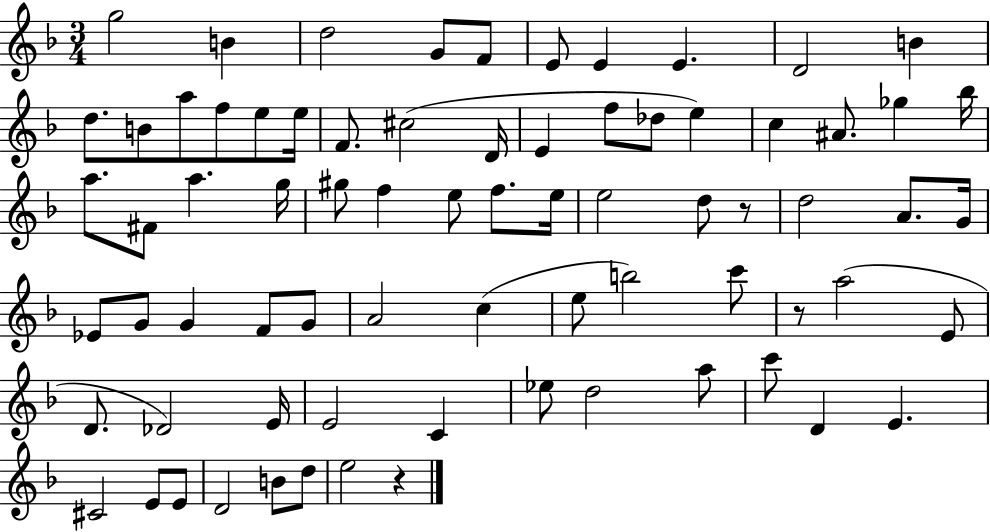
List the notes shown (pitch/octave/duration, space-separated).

G5/h B4/q D5/h G4/e F4/e E4/e E4/q E4/q. D4/h B4/q D5/e. B4/e A5/e F5/e E5/e E5/s F4/e. C#5/h D4/s E4/q F5/e Db5/e E5/q C5/q A#4/e. Gb5/q Bb5/s A5/e. F#4/e A5/q. G5/s G#5/e F5/q E5/e F5/e. E5/s E5/h D5/e R/e D5/h A4/e. G4/s Eb4/e G4/e G4/q F4/e G4/e A4/h C5/q E5/e B5/h C6/e R/e A5/h E4/e D4/e. Db4/h E4/s E4/h C4/q Eb5/e D5/h A5/e C6/e D4/q E4/q. C#4/h E4/e E4/e D4/h B4/e D5/e E5/h R/q